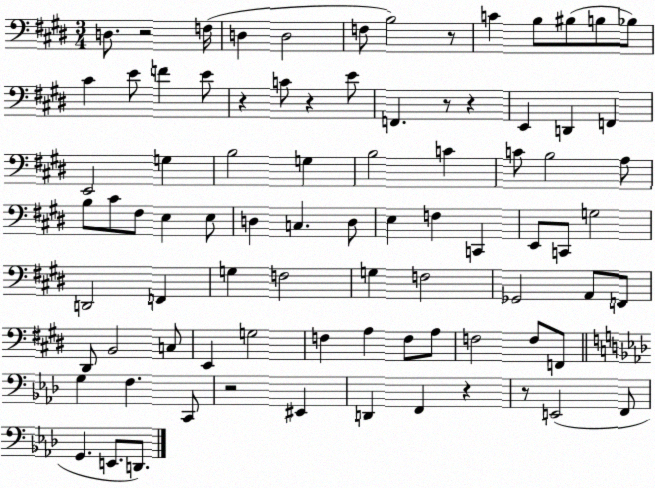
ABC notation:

X:1
T:
M:3/4
L:1/8
K:E clef=bass
=D,3/2 z4 (=F,/2 | =D,2 =D,4 | =F, B,4) z | =C2 B, (^B, =B, _B,) |
C2 E =F2 E | z2 =C z2 E | =F,,3 z z2 | E,,2 =D,,2 =F,,2 |
E,,4 =G,2 | B,4 =G,2 | B,4 =C2 | =C B,4 A, |
B, C F, E,2 E, | =D,2 =C,3 =D, | E,2 =F,2 =C,,2 | E,, =C,, =G,4 |
=D,,4 =F,,2 | =G,2 =F,4 | =G,2 =F,4 | _G,,4 A,, =F,, |
D,, B,,4 =C, | E,,2 =G,4 | =F,2 A,2 =F, A, | =F,4 =F, =F,, ||
K:Ab clef=bass
G,2 F,3 C,, | z4 ^E,,2 | =D,,2 F,,2 z2 | z (=E,,4 F,, |
G,,3 =E,,3/2 =D,,3/2) |]